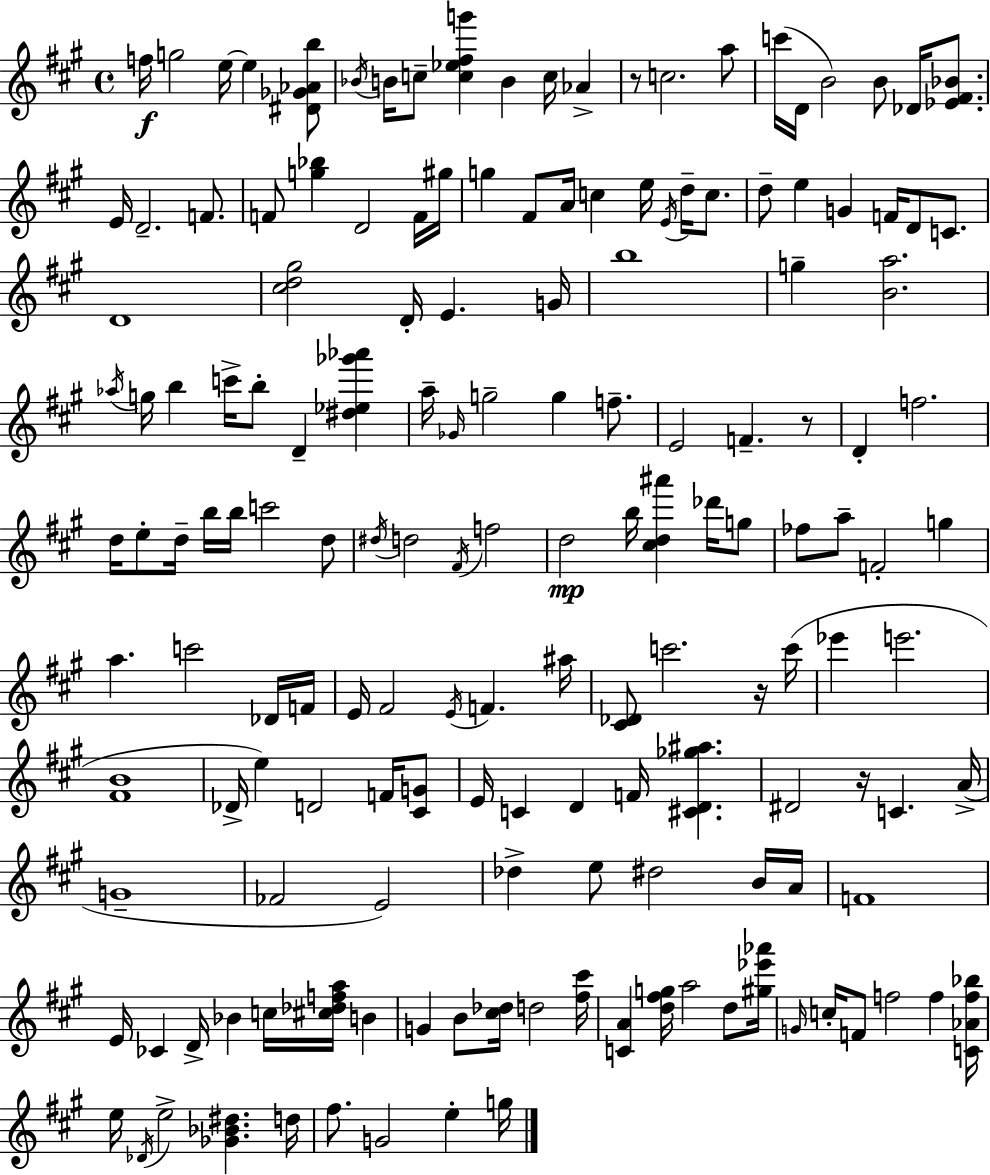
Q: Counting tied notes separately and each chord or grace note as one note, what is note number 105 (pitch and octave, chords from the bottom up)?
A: F4